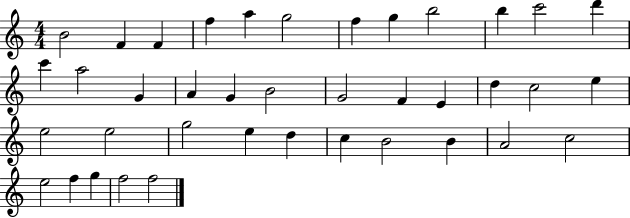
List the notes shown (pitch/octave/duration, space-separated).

B4/h F4/q F4/q F5/q A5/q G5/h F5/q G5/q B5/h B5/q C6/h D6/q C6/q A5/h G4/q A4/q G4/q B4/h G4/h F4/q E4/q D5/q C5/h E5/q E5/h E5/h G5/h E5/q D5/q C5/q B4/h B4/q A4/h C5/h E5/h F5/q G5/q F5/h F5/h